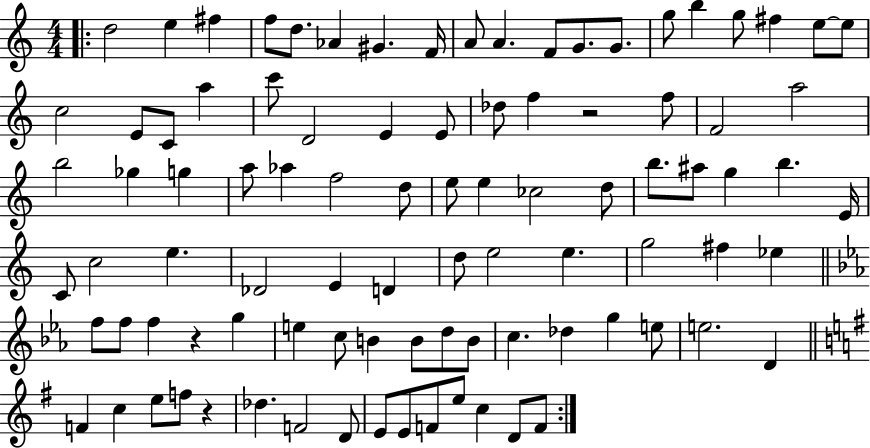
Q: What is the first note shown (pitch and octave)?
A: D5